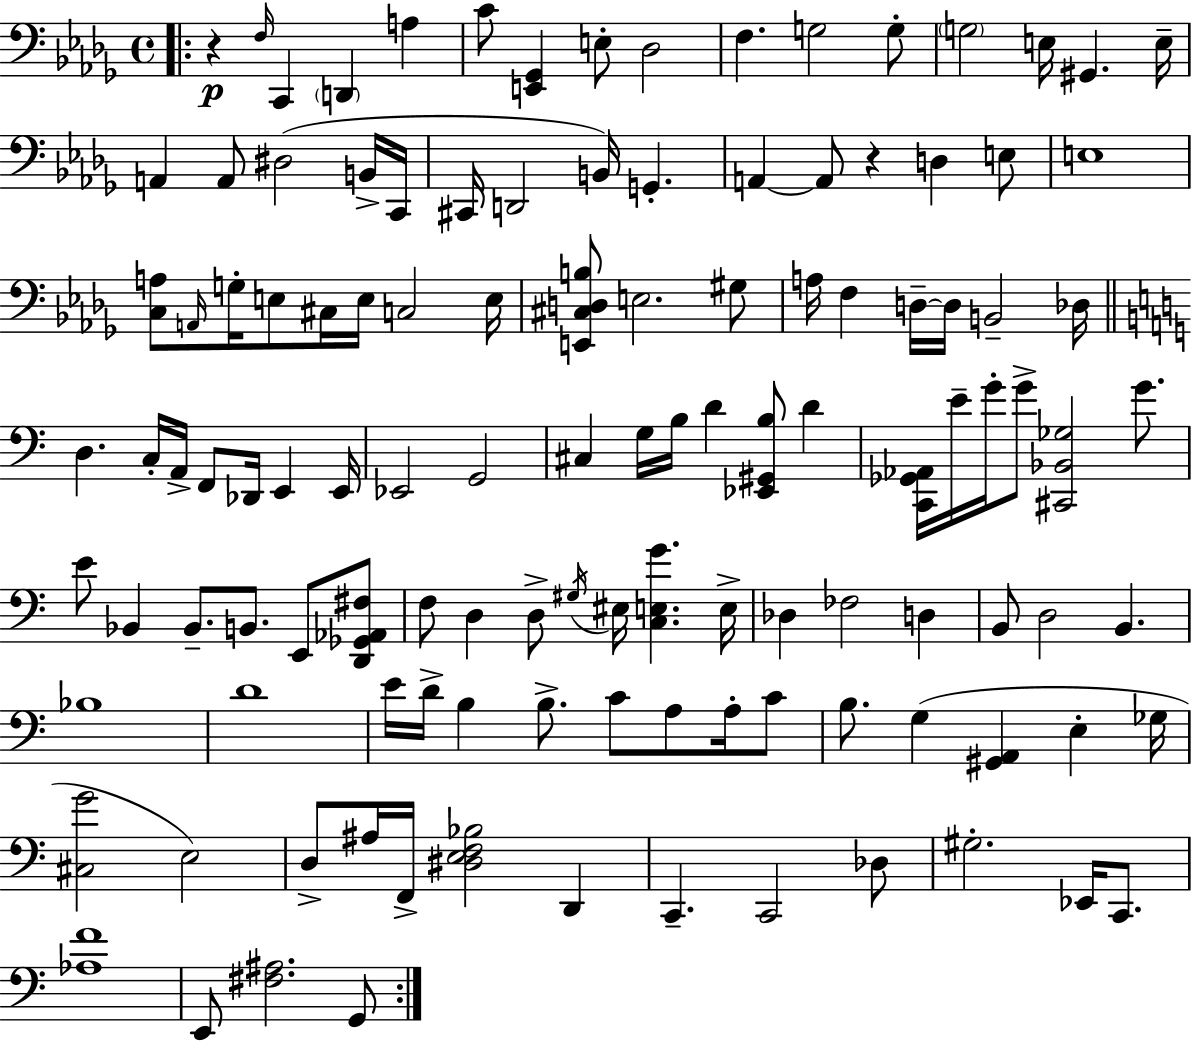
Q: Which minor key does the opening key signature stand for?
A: Bb minor